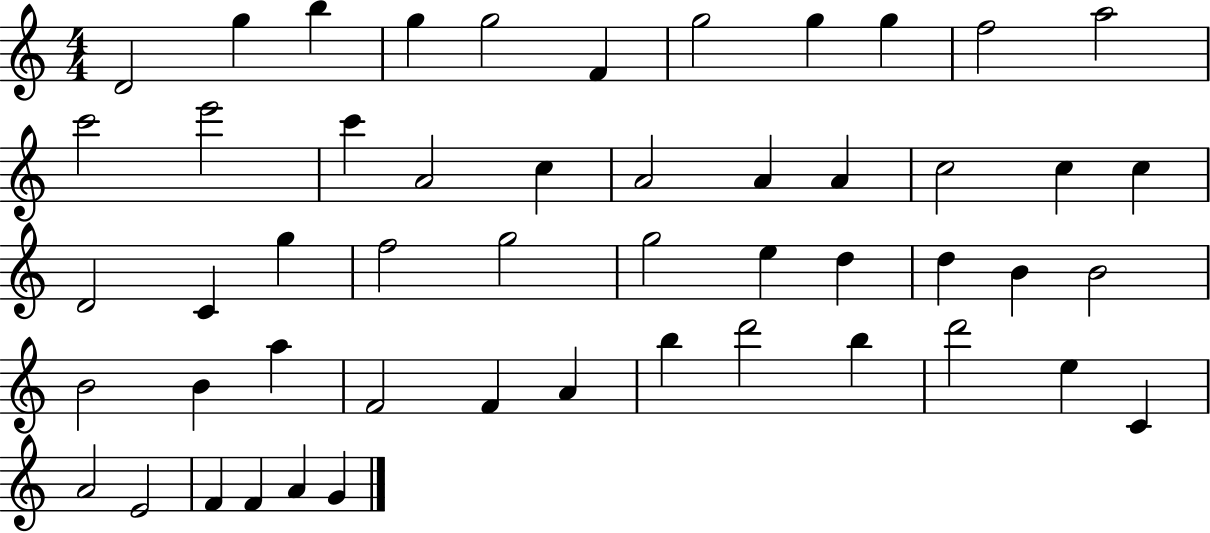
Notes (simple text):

D4/h G5/q B5/q G5/q G5/h F4/q G5/h G5/q G5/q F5/h A5/h C6/h E6/h C6/q A4/h C5/q A4/h A4/q A4/q C5/h C5/q C5/q D4/h C4/q G5/q F5/h G5/h G5/h E5/q D5/q D5/q B4/q B4/h B4/h B4/q A5/q F4/h F4/q A4/q B5/q D6/h B5/q D6/h E5/q C4/q A4/h E4/h F4/q F4/q A4/q G4/q